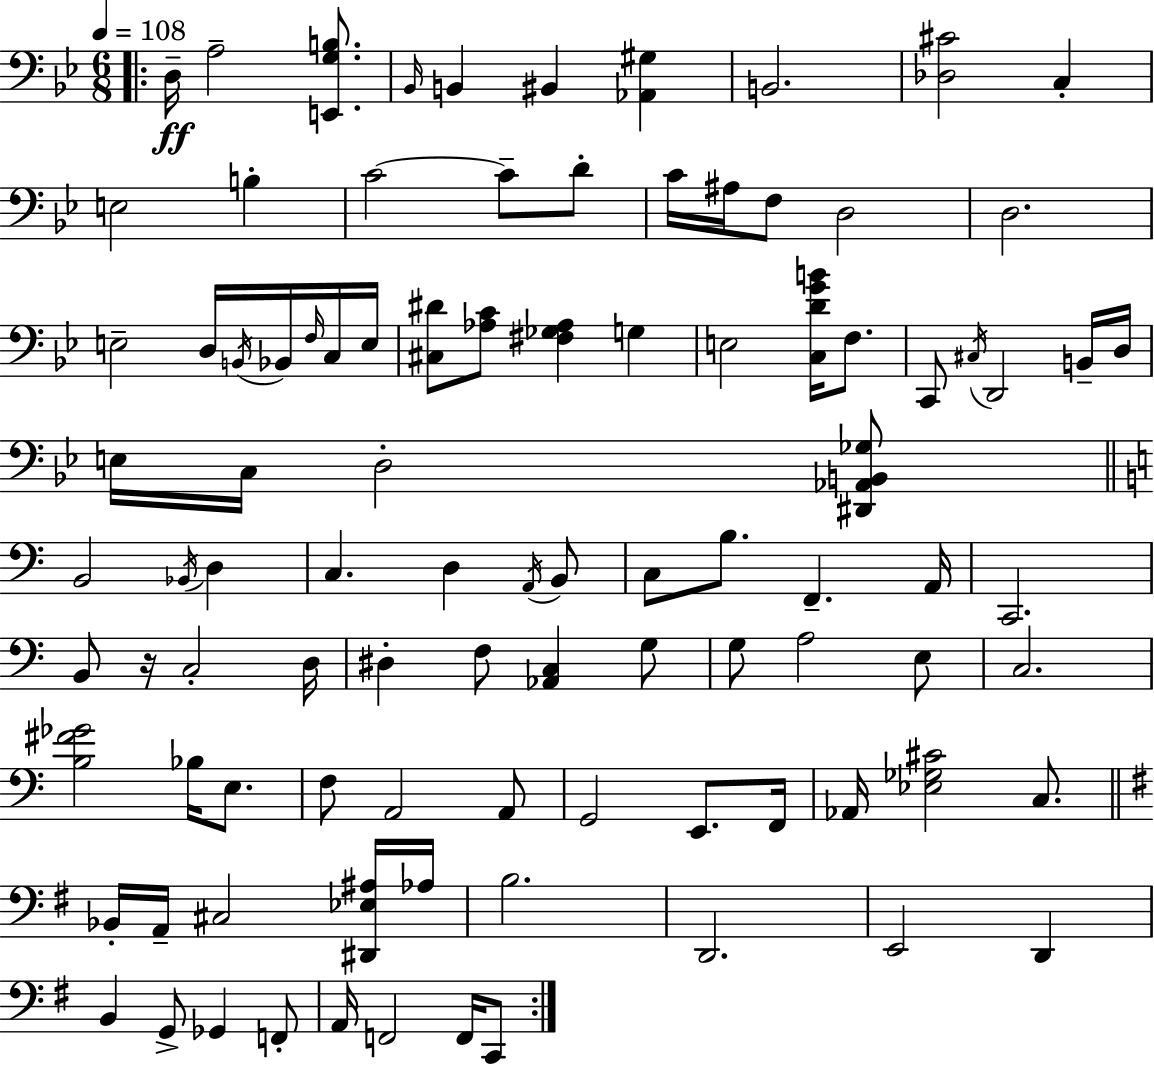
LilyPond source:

{
  \clef bass
  \numericTimeSignature
  \time 6/8
  \key g \minor
  \tempo 4 = 108
  \repeat volta 2 { \bar ".|:" d16--\ff a2-- <e, g b>8. | \grace { bes,16 } b,4 bis,4 <aes, gis>4 | b,2. | <des cis'>2 c4-. | \break e2 b4-. | c'2~ c'8-- d'8-. | c'16 ais16 f8 d2 | d2. | \break e2-- d16 \acciaccatura { b,16 } bes,16 \grace { f16 } c16 e16 | <cis dis'>8 <aes c'>8 <fis ges aes>4 g4 | e2 <c d' g' b'>16 f8. | c,8 \acciaccatura { cis16 } d,2 b,16-- d16 | \break e16 c16 d2-. <dis, aes, b, ges>8 | \bar "||" \break \key a \minor b,2 \acciaccatura { bes,16 } d4 | c4. d4 \acciaccatura { a,16 } b,8 | c8 b8. f,4.-- a,16 | c,2. | \break b,8 r16 c2-. d16 | dis4-. f8 <aes, c>4 g8 | g8 a2 e8 | c2. | \break <b fis' ges'>2 bes16 e8. | f8 a,2 a,8 | g,2 e,8. f,16 | aes,16 <ees ges cis'>2 c8. | \break \bar "||" \break \key e \minor bes,16-. a,16-- cis2 <dis, ees ais>16 aes16 | b2. | d,2. | e,2 d,4 | \break b,4 g,8-> ges,4 f,8-. | a,16 f,2 f,16 c,8 | }
}